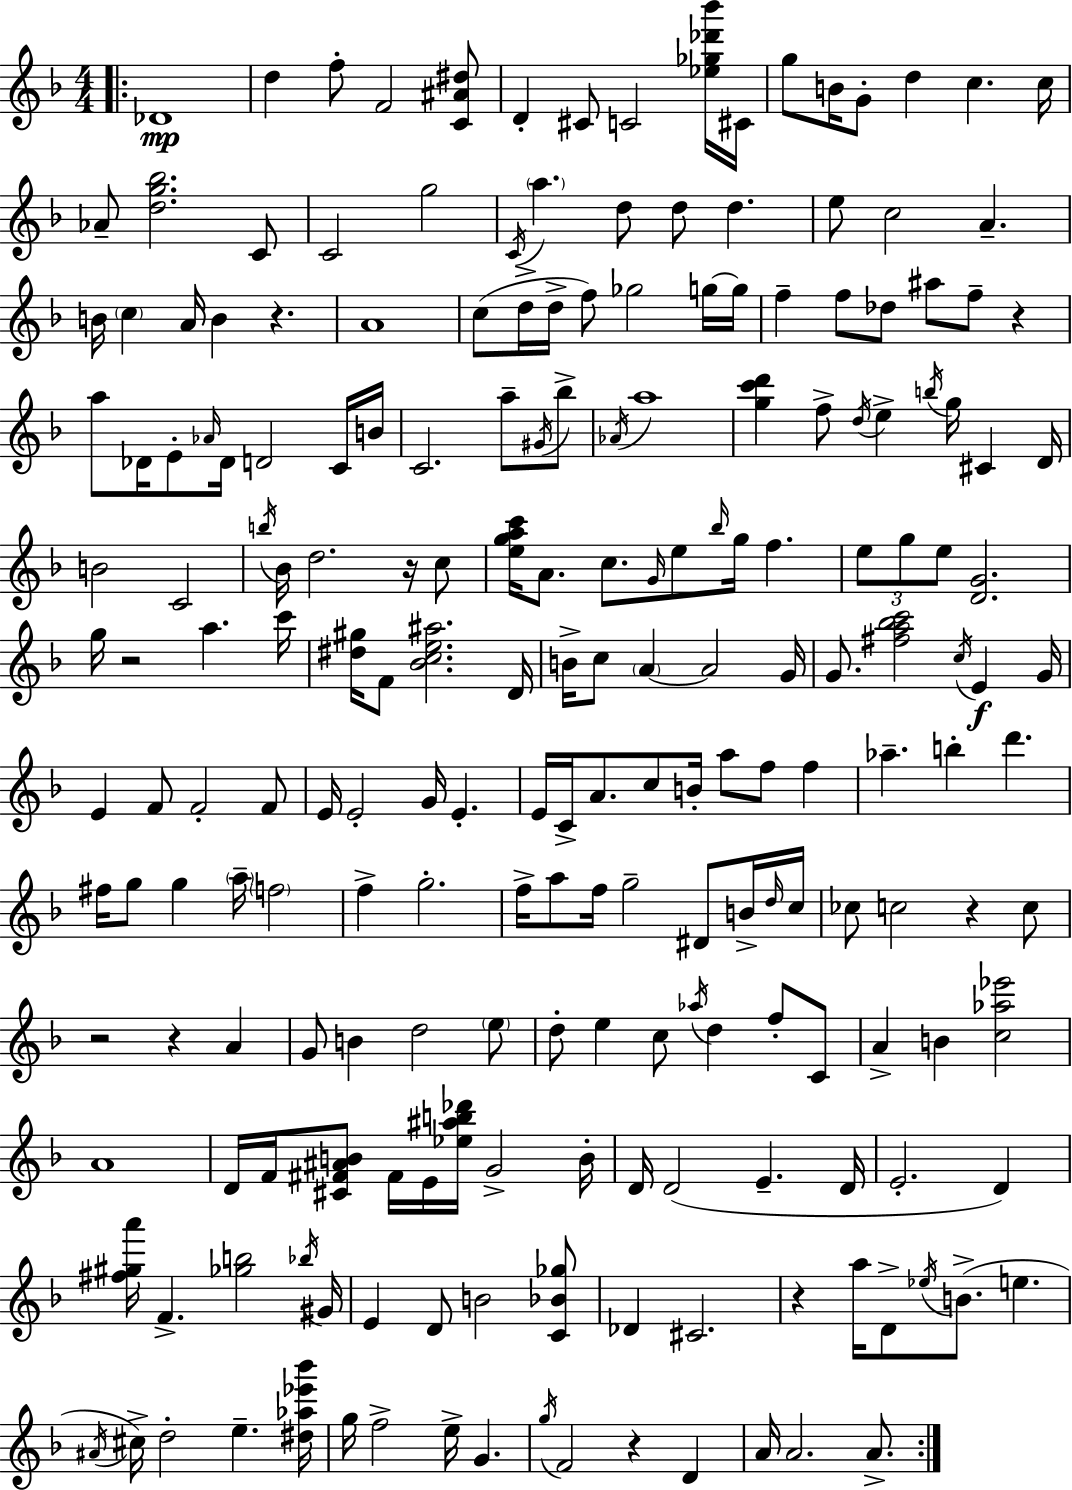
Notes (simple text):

Db4/w D5/q F5/e F4/h [C4,A#4,D#5]/e D4/q C#4/e C4/h [Eb5,Gb5,Db6,Bb6]/s C#4/s G5/e B4/s G4/e D5/q C5/q. C5/s Ab4/e [D5,G5,Bb5]/h. C4/e C4/h G5/h {C4/s} A5/q. D5/e D5/e D5/q. E5/e C5/h A4/q. B4/s C5/q A4/s B4/q R/q. A4/w C5/e D5/s D5/s F5/e Gb5/h G5/s G5/s F5/q F5/e Db5/e A#5/e F5/e R/q A5/e Db4/s E4/e {Ab4/s} Db4/s D4/h C4/s B4/s C4/h. A5/e {G#4/s} Bb5/e {Ab4/s} A5/w [G5,C6,D6]/q F5/e {D5/s} E5/q {B5/s} G5/s C#4/q D4/s B4/h C4/h {B5/s} Bb4/s D5/h. R/s C5/e [E5,G5,A5,C6]/s A4/e. C5/e. {G4/s} E5/e {Bb5/s} G5/s F5/q. 3(E5/e G5/e E5/e) [D4,G4]/h. G5/s R/h A5/q. C6/s [D#5,G#5]/s F4/e [Bb4,C5,E5,A#5]/h. D4/s B4/s C5/e A4/q A4/h G4/s G4/e. [F#5,A5,Bb5,C6]/h {C5/s} E4/q G4/s E4/q F4/e F4/h F4/e E4/s E4/h G4/s E4/q. E4/s C4/s A4/e. C5/e B4/s A5/e F5/e F5/q Ab5/q. B5/q D6/q. F#5/s G5/e G5/q A5/s F5/h F5/q G5/h. F5/s A5/e F5/s G5/h D#4/e B4/s {D5/s} C5/s Cb5/e C5/h R/q C5/e R/h R/q A4/q G4/e B4/q D5/h E5/e D5/e E5/q C5/e {Ab5/s} D5/q F5/e C4/e A4/q B4/q [C5,Ab5,Eb6]/h A4/w D4/s F4/s [C#4,F#4,A#4,B4]/e F#4/s E4/s [Eb5,A#5,B5,Db6]/s G4/h B4/s D4/s D4/h E4/q. D4/s E4/h. D4/q [F#5,G#5,A6]/s F4/q. [Gb5,B5]/h {Bb5/s} G#4/s E4/q D4/e B4/h [C4,Bb4,Gb5]/e Db4/q C#4/h. R/q A5/s D4/e {Eb5/s} B4/e. E5/q. {A#4/s} C#5/s D5/h E5/q. [D#5,Ab5,Eb6,Bb6]/s G5/s F5/h E5/s G4/q. {G5/s} F4/h R/q D4/q A4/s A4/h. A4/e.